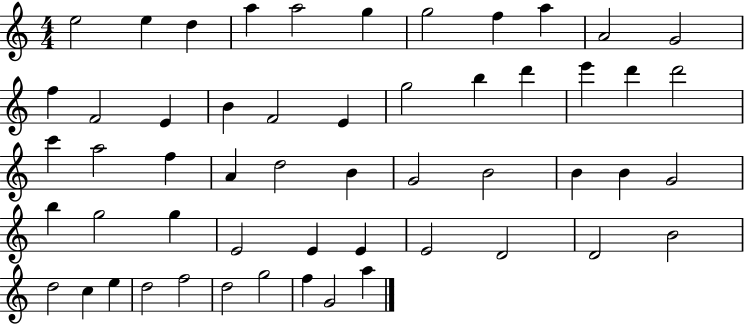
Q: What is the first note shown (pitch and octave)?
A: E5